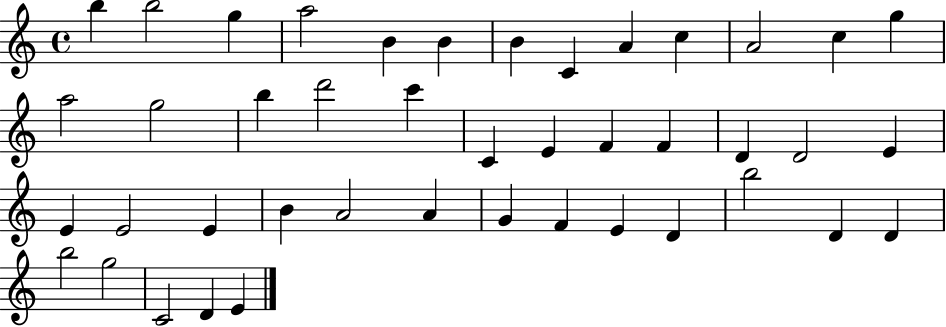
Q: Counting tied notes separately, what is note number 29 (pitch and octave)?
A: B4